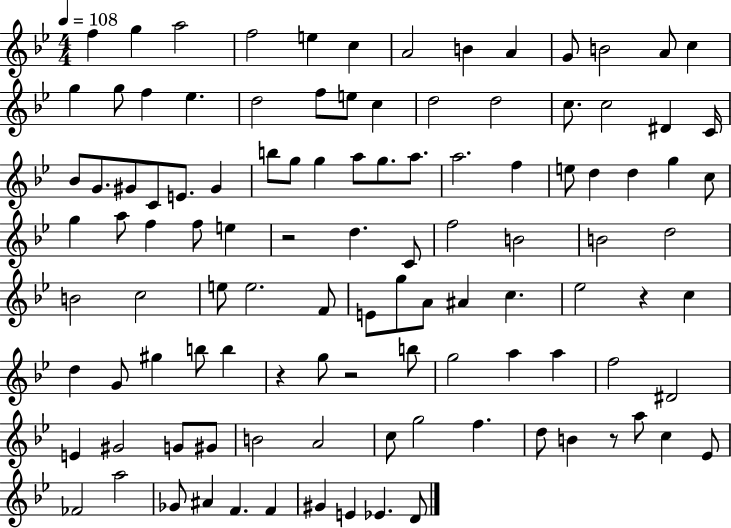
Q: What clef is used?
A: treble